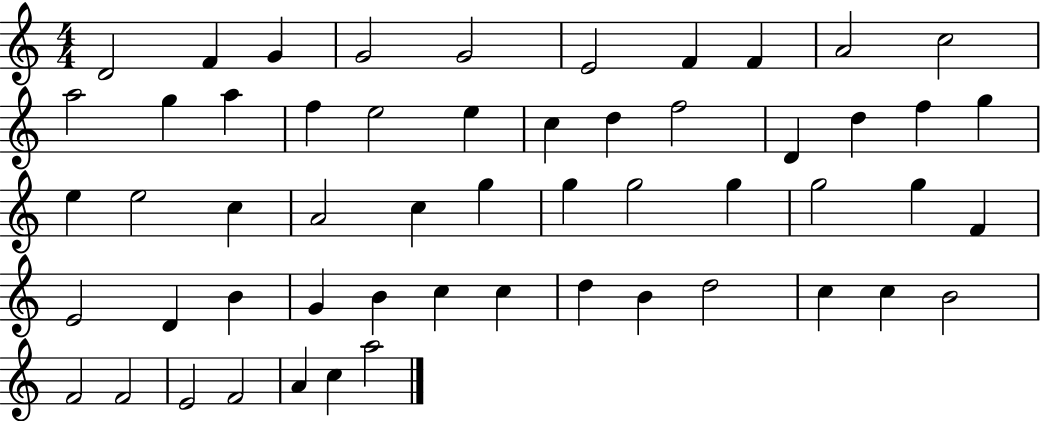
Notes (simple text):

D4/h F4/q G4/q G4/h G4/h E4/h F4/q F4/q A4/h C5/h A5/h G5/q A5/q F5/q E5/h E5/q C5/q D5/q F5/h D4/q D5/q F5/q G5/q E5/q E5/h C5/q A4/h C5/q G5/q G5/q G5/h G5/q G5/h G5/q F4/q E4/h D4/q B4/q G4/q B4/q C5/q C5/q D5/q B4/q D5/h C5/q C5/q B4/h F4/h F4/h E4/h F4/h A4/q C5/q A5/h